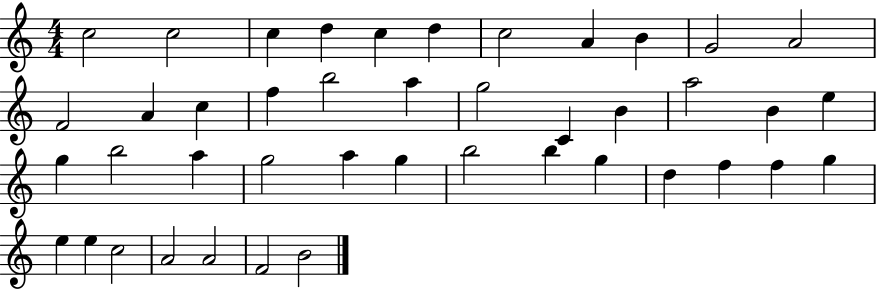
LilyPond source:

{
  \clef treble
  \numericTimeSignature
  \time 4/4
  \key c \major
  c''2 c''2 | c''4 d''4 c''4 d''4 | c''2 a'4 b'4 | g'2 a'2 | \break f'2 a'4 c''4 | f''4 b''2 a''4 | g''2 c'4 b'4 | a''2 b'4 e''4 | \break g''4 b''2 a''4 | g''2 a''4 g''4 | b''2 b''4 g''4 | d''4 f''4 f''4 g''4 | \break e''4 e''4 c''2 | a'2 a'2 | f'2 b'2 | \bar "|."
}